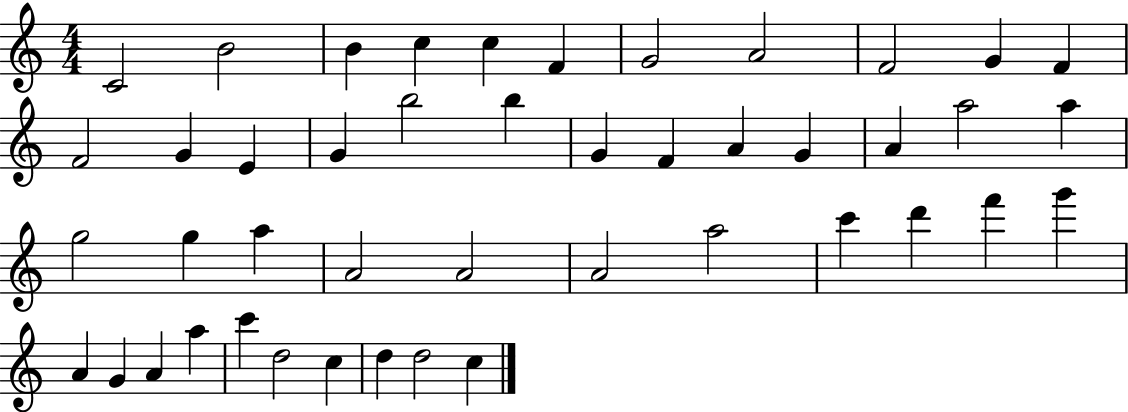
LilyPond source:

{
  \clef treble
  \numericTimeSignature
  \time 4/4
  \key c \major
  c'2 b'2 | b'4 c''4 c''4 f'4 | g'2 a'2 | f'2 g'4 f'4 | \break f'2 g'4 e'4 | g'4 b''2 b''4 | g'4 f'4 a'4 g'4 | a'4 a''2 a''4 | \break g''2 g''4 a''4 | a'2 a'2 | a'2 a''2 | c'''4 d'''4 f'''4 g'''4 | \break a'4 g'4 a'4 a''4 | c'''4 d''2 c''4 | d''4 d''2 c''4 | \bar "|."
}